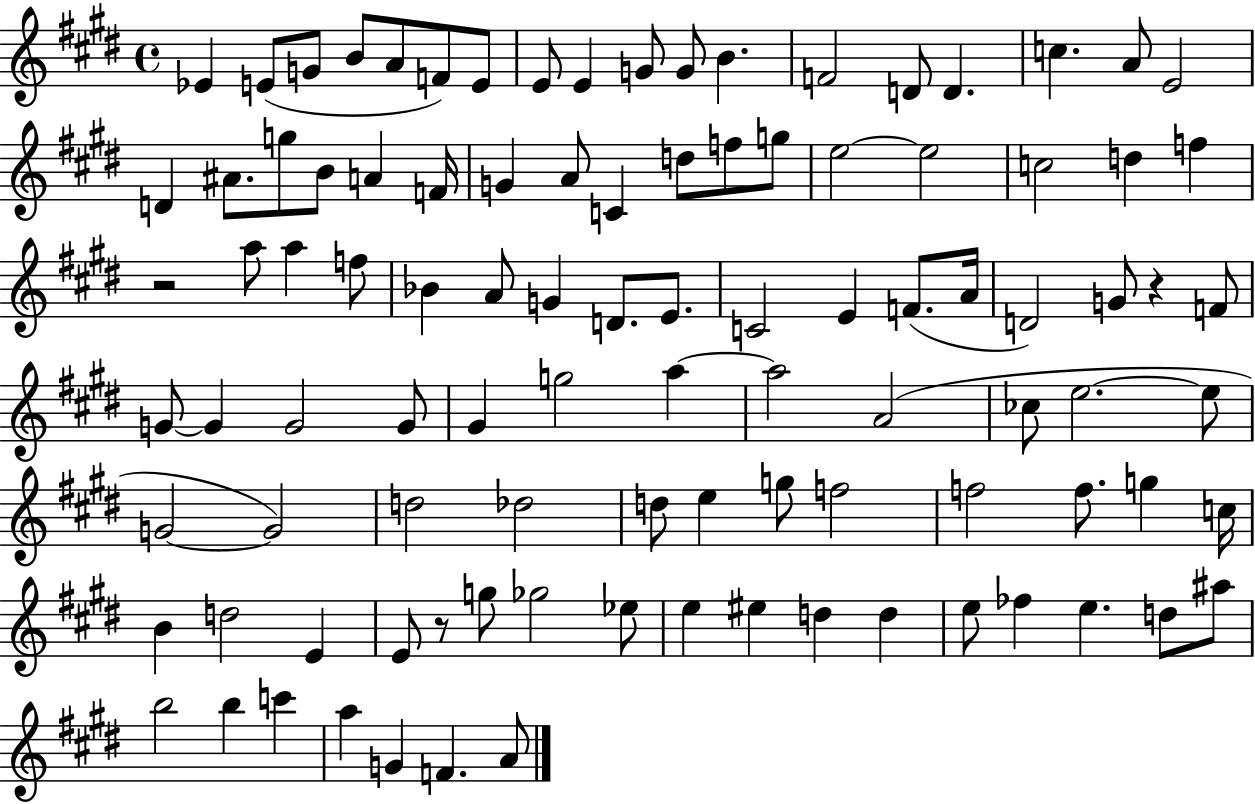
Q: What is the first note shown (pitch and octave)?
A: Eb4